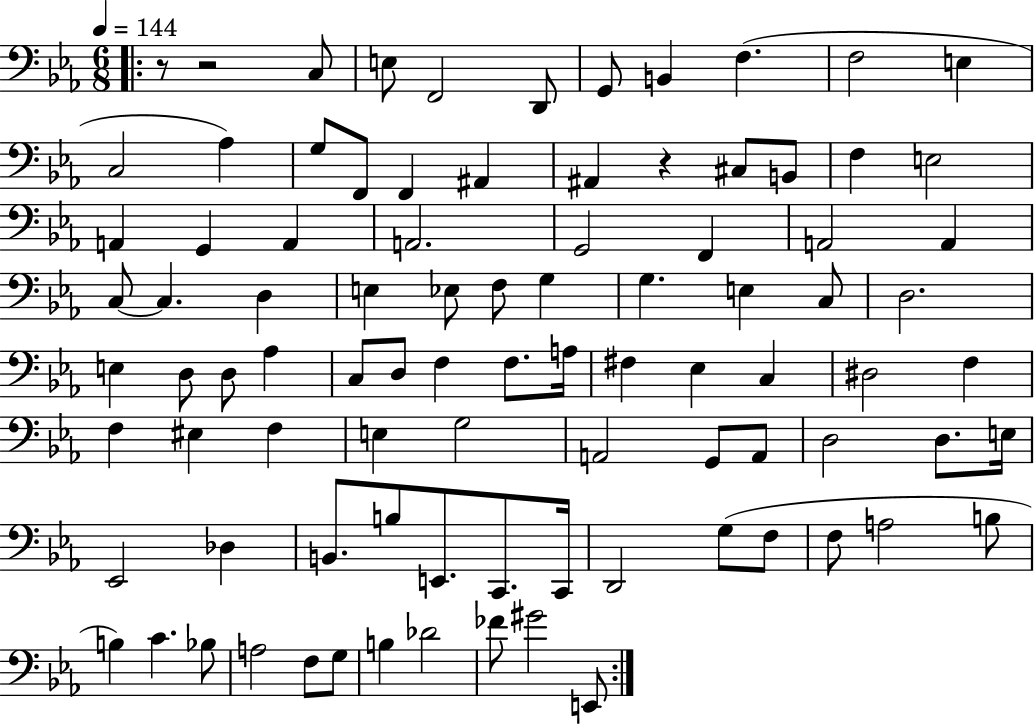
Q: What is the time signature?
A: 6/8